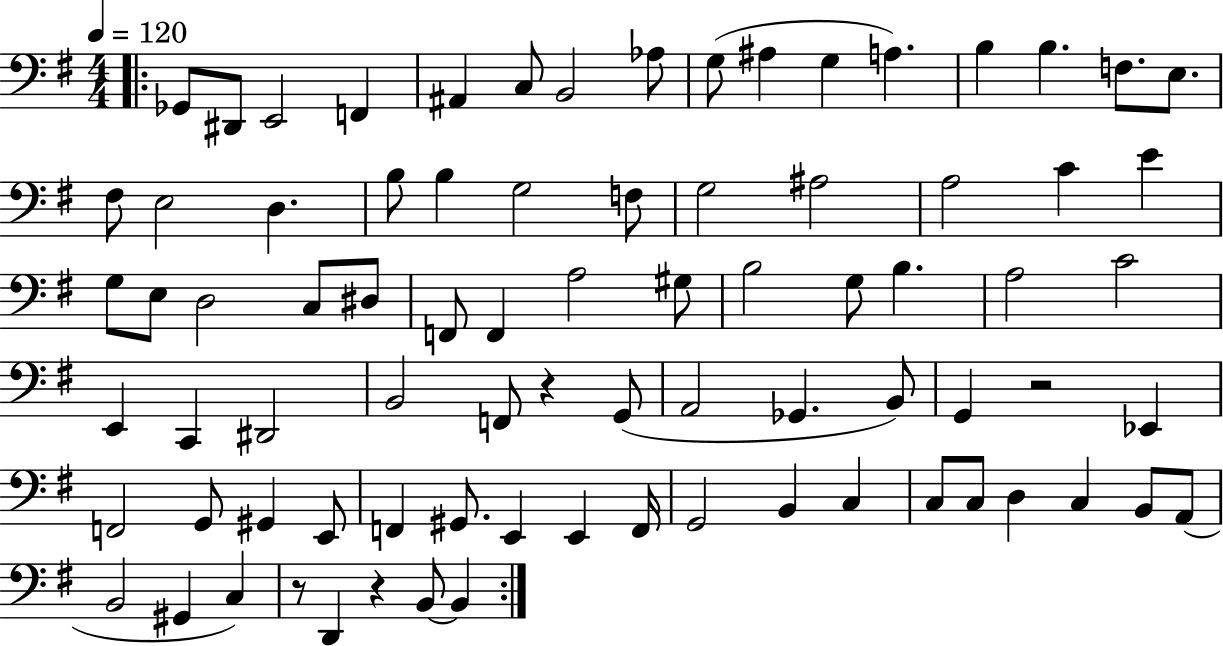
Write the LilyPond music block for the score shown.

{
  \clef bass
  \numericTimeSignature
  \time 4/4
  \key g \major
  \tempo 4 = 120
  \repeat volta 2 { \bar ".|:" ges,8 dis,8 e,2 f,4 | ais,4 c8 b,2 aes8 | g8( ais4 g4 a4.) | b4 b4. f8. e8. | \break fis8 e2 d4. | b8 b4 g2 f8 | g2 ais2 | a2 c'4 e'4 | \break g8 e8 d2 c8 dis8 | f,8 f,4 a2 gis8 | b2 g8 b4. | a2 c'2 | \break e,4 c,4 dis,2 | b,2 f,8 r4 g,8( | a,2 ges,4. b,8) | g,4 r2 ees,4 | \break f,2 g,8 gis,4 e,8 | f,4 gis,8. e,4 e,4 f,16 | g,2 b,4 c4 | c8 c8 d4 c4 b,8 a,8( | \break b,2 gis,4 c4) | r8 d,4 r4 b,8~ b,4 | }
}